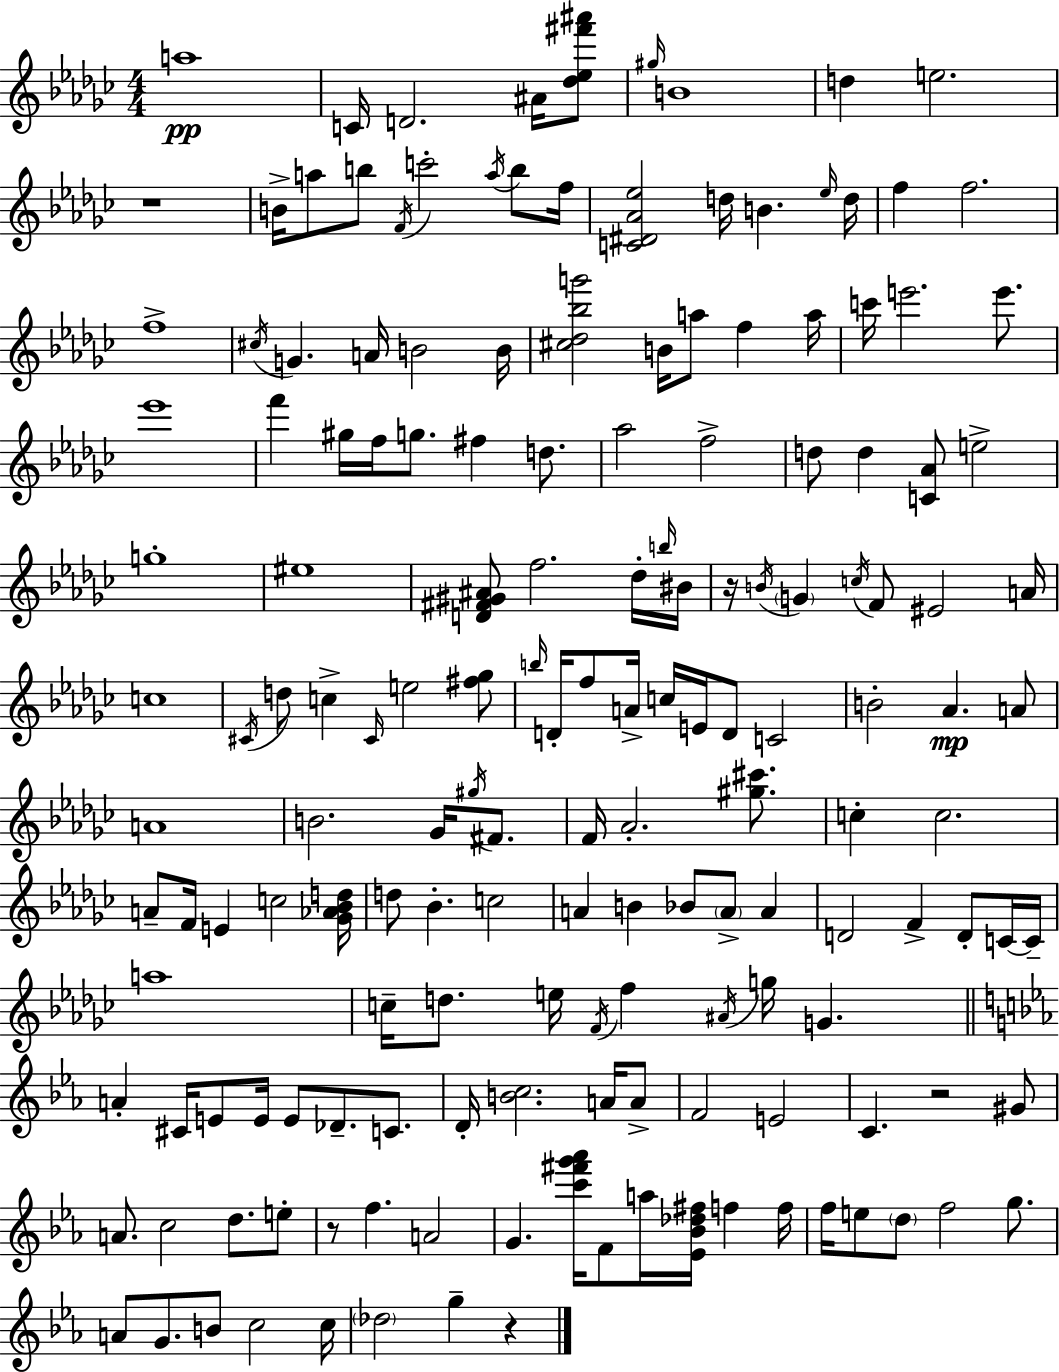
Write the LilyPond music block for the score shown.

{
  \clef treble
  \numericTimeSignature
  \time 4/4
  \key ees \minor
  a''1\pp | c'16 d'2. ais'16 <des'' ees'' fis''' ais'''>8 | \grace { gis''16 } b'1 | d''4 e''2. | \break r1 | b'16-> a''8 b''8 \acciaccatura { f'16 } c'''2-. \acciaccatura { a''16 } b''8 f''16 | <c' dis' aes' ees''>2 d''16 b'4. \grace { ees''16 } d''16 | f''4 f''2. | \break f''1-> | \acciaccatura { cis''16 } g'4. a'16 b'2 b'16 | <cis'' des'' bes'' g'''>2 b'16 a''8 f''4 a''16 | c'''16 e'''2. e'''8. | \break ees'''1 | f'''4 gis''16 f''16 g''8. fis''4 d''8. | aes''2 f''2-> | d''8 d''4 <c' aes'>8 e''2-> | \break g''1-. | eis''1 | <d' fis' gis' ais'>8 f''2. des''16-. \grace { b''16 } bis'16 | r16 \acciaccatura { b'16 } \parenthesize g'4 \acciaccatura { c''16 } f'8 eis'2 a'16 | \break c''1 | \acciaccatura { cis'16 } d''8 c''4-> \grace { cis'16 } e''2 <fis'' ges''>8 | \grace { b''16 } d'16-. f''8 a'16-> c''16 e'16 d'8 c'2 | b'2-. aes'4.\mp a'8 | \break a'1 | b'2. ges'16 \acciaccatura { gis''16 } fis'8. | f'16 aes'2.-. <gis'' cis'''>8. | c''4-. c''2. | \break a'8-- f'16 e'4 c''2 <ges' aes' bes' d''>16 | d''8 bes'4.-. c''2 | a'4 b'4 bes'8 \parenthesize a'8-> a'4 | d'2 f'4-> d'8-. c'16~ c'16-- | \break a''1 | c''16-- d''8. e''16 \acciaccatura { f'16 } f''4 \acciaccatura { ais'16 } g''16 g'4. | \bar "||" \break \key c \minor a'4-. cis'16 e'8 e'16 e'8 des'8.-- c'8. | d'16-. <b' c''>2. a'16 a'8-> | f'2 e'2 | c'4. r2 gis'8 | \break a'8. c''2 d''8. e''8-. | r8 f''4. a'2 | g'4. <c''' fis''' g''' aes'''>16 f'8 a''16 <ees' bes' des'' fis''>16 f''4 f''16 | f''16 e''8 \parenthesize d''8 f''2 g''8. | \break a'8 g'8. b'8 c''2 c''16 | \parenthesize des''2 g''4-- r4 | \bar "|."
}